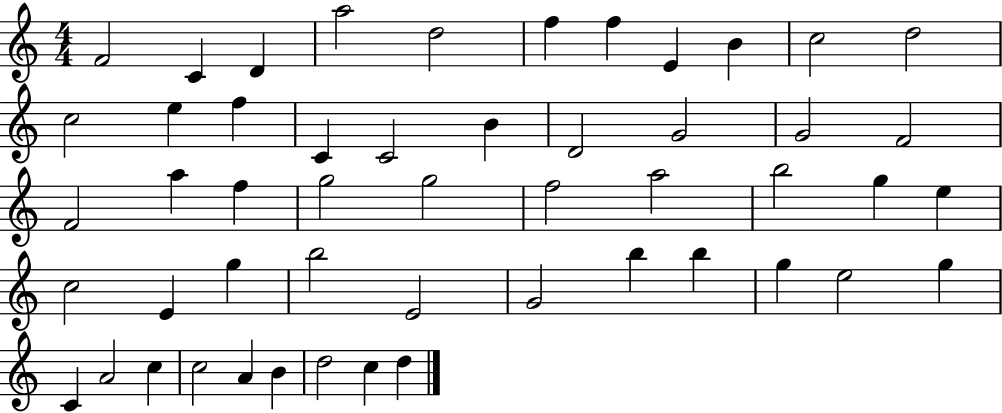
{
  \clef treble
  \numericTimeSignature
  \time 4/4
  \key c \major
  f'2 c'4 d'4 | a''2 d''2 | f''4 f''4 e'4 b'4 | c''2 d''2 | \break c''2 e''4 f''4 | c'4 c'2 b'4 | d'2 g'2 | g'2 f'2 | \break f'2 a''4 f''4 | g''2 g''2 | f''2 a''2 | b''2 g''4 e''4 | \break c''2 e'4 g''4 | b''2 e'2 | g'2 b''4 b''4 | g''4 e''2 g''4 | \break c'4 a'2 c''4 | c''2 a'4 b'4 | d''2 c''4 d''4 | \bar "|."
}